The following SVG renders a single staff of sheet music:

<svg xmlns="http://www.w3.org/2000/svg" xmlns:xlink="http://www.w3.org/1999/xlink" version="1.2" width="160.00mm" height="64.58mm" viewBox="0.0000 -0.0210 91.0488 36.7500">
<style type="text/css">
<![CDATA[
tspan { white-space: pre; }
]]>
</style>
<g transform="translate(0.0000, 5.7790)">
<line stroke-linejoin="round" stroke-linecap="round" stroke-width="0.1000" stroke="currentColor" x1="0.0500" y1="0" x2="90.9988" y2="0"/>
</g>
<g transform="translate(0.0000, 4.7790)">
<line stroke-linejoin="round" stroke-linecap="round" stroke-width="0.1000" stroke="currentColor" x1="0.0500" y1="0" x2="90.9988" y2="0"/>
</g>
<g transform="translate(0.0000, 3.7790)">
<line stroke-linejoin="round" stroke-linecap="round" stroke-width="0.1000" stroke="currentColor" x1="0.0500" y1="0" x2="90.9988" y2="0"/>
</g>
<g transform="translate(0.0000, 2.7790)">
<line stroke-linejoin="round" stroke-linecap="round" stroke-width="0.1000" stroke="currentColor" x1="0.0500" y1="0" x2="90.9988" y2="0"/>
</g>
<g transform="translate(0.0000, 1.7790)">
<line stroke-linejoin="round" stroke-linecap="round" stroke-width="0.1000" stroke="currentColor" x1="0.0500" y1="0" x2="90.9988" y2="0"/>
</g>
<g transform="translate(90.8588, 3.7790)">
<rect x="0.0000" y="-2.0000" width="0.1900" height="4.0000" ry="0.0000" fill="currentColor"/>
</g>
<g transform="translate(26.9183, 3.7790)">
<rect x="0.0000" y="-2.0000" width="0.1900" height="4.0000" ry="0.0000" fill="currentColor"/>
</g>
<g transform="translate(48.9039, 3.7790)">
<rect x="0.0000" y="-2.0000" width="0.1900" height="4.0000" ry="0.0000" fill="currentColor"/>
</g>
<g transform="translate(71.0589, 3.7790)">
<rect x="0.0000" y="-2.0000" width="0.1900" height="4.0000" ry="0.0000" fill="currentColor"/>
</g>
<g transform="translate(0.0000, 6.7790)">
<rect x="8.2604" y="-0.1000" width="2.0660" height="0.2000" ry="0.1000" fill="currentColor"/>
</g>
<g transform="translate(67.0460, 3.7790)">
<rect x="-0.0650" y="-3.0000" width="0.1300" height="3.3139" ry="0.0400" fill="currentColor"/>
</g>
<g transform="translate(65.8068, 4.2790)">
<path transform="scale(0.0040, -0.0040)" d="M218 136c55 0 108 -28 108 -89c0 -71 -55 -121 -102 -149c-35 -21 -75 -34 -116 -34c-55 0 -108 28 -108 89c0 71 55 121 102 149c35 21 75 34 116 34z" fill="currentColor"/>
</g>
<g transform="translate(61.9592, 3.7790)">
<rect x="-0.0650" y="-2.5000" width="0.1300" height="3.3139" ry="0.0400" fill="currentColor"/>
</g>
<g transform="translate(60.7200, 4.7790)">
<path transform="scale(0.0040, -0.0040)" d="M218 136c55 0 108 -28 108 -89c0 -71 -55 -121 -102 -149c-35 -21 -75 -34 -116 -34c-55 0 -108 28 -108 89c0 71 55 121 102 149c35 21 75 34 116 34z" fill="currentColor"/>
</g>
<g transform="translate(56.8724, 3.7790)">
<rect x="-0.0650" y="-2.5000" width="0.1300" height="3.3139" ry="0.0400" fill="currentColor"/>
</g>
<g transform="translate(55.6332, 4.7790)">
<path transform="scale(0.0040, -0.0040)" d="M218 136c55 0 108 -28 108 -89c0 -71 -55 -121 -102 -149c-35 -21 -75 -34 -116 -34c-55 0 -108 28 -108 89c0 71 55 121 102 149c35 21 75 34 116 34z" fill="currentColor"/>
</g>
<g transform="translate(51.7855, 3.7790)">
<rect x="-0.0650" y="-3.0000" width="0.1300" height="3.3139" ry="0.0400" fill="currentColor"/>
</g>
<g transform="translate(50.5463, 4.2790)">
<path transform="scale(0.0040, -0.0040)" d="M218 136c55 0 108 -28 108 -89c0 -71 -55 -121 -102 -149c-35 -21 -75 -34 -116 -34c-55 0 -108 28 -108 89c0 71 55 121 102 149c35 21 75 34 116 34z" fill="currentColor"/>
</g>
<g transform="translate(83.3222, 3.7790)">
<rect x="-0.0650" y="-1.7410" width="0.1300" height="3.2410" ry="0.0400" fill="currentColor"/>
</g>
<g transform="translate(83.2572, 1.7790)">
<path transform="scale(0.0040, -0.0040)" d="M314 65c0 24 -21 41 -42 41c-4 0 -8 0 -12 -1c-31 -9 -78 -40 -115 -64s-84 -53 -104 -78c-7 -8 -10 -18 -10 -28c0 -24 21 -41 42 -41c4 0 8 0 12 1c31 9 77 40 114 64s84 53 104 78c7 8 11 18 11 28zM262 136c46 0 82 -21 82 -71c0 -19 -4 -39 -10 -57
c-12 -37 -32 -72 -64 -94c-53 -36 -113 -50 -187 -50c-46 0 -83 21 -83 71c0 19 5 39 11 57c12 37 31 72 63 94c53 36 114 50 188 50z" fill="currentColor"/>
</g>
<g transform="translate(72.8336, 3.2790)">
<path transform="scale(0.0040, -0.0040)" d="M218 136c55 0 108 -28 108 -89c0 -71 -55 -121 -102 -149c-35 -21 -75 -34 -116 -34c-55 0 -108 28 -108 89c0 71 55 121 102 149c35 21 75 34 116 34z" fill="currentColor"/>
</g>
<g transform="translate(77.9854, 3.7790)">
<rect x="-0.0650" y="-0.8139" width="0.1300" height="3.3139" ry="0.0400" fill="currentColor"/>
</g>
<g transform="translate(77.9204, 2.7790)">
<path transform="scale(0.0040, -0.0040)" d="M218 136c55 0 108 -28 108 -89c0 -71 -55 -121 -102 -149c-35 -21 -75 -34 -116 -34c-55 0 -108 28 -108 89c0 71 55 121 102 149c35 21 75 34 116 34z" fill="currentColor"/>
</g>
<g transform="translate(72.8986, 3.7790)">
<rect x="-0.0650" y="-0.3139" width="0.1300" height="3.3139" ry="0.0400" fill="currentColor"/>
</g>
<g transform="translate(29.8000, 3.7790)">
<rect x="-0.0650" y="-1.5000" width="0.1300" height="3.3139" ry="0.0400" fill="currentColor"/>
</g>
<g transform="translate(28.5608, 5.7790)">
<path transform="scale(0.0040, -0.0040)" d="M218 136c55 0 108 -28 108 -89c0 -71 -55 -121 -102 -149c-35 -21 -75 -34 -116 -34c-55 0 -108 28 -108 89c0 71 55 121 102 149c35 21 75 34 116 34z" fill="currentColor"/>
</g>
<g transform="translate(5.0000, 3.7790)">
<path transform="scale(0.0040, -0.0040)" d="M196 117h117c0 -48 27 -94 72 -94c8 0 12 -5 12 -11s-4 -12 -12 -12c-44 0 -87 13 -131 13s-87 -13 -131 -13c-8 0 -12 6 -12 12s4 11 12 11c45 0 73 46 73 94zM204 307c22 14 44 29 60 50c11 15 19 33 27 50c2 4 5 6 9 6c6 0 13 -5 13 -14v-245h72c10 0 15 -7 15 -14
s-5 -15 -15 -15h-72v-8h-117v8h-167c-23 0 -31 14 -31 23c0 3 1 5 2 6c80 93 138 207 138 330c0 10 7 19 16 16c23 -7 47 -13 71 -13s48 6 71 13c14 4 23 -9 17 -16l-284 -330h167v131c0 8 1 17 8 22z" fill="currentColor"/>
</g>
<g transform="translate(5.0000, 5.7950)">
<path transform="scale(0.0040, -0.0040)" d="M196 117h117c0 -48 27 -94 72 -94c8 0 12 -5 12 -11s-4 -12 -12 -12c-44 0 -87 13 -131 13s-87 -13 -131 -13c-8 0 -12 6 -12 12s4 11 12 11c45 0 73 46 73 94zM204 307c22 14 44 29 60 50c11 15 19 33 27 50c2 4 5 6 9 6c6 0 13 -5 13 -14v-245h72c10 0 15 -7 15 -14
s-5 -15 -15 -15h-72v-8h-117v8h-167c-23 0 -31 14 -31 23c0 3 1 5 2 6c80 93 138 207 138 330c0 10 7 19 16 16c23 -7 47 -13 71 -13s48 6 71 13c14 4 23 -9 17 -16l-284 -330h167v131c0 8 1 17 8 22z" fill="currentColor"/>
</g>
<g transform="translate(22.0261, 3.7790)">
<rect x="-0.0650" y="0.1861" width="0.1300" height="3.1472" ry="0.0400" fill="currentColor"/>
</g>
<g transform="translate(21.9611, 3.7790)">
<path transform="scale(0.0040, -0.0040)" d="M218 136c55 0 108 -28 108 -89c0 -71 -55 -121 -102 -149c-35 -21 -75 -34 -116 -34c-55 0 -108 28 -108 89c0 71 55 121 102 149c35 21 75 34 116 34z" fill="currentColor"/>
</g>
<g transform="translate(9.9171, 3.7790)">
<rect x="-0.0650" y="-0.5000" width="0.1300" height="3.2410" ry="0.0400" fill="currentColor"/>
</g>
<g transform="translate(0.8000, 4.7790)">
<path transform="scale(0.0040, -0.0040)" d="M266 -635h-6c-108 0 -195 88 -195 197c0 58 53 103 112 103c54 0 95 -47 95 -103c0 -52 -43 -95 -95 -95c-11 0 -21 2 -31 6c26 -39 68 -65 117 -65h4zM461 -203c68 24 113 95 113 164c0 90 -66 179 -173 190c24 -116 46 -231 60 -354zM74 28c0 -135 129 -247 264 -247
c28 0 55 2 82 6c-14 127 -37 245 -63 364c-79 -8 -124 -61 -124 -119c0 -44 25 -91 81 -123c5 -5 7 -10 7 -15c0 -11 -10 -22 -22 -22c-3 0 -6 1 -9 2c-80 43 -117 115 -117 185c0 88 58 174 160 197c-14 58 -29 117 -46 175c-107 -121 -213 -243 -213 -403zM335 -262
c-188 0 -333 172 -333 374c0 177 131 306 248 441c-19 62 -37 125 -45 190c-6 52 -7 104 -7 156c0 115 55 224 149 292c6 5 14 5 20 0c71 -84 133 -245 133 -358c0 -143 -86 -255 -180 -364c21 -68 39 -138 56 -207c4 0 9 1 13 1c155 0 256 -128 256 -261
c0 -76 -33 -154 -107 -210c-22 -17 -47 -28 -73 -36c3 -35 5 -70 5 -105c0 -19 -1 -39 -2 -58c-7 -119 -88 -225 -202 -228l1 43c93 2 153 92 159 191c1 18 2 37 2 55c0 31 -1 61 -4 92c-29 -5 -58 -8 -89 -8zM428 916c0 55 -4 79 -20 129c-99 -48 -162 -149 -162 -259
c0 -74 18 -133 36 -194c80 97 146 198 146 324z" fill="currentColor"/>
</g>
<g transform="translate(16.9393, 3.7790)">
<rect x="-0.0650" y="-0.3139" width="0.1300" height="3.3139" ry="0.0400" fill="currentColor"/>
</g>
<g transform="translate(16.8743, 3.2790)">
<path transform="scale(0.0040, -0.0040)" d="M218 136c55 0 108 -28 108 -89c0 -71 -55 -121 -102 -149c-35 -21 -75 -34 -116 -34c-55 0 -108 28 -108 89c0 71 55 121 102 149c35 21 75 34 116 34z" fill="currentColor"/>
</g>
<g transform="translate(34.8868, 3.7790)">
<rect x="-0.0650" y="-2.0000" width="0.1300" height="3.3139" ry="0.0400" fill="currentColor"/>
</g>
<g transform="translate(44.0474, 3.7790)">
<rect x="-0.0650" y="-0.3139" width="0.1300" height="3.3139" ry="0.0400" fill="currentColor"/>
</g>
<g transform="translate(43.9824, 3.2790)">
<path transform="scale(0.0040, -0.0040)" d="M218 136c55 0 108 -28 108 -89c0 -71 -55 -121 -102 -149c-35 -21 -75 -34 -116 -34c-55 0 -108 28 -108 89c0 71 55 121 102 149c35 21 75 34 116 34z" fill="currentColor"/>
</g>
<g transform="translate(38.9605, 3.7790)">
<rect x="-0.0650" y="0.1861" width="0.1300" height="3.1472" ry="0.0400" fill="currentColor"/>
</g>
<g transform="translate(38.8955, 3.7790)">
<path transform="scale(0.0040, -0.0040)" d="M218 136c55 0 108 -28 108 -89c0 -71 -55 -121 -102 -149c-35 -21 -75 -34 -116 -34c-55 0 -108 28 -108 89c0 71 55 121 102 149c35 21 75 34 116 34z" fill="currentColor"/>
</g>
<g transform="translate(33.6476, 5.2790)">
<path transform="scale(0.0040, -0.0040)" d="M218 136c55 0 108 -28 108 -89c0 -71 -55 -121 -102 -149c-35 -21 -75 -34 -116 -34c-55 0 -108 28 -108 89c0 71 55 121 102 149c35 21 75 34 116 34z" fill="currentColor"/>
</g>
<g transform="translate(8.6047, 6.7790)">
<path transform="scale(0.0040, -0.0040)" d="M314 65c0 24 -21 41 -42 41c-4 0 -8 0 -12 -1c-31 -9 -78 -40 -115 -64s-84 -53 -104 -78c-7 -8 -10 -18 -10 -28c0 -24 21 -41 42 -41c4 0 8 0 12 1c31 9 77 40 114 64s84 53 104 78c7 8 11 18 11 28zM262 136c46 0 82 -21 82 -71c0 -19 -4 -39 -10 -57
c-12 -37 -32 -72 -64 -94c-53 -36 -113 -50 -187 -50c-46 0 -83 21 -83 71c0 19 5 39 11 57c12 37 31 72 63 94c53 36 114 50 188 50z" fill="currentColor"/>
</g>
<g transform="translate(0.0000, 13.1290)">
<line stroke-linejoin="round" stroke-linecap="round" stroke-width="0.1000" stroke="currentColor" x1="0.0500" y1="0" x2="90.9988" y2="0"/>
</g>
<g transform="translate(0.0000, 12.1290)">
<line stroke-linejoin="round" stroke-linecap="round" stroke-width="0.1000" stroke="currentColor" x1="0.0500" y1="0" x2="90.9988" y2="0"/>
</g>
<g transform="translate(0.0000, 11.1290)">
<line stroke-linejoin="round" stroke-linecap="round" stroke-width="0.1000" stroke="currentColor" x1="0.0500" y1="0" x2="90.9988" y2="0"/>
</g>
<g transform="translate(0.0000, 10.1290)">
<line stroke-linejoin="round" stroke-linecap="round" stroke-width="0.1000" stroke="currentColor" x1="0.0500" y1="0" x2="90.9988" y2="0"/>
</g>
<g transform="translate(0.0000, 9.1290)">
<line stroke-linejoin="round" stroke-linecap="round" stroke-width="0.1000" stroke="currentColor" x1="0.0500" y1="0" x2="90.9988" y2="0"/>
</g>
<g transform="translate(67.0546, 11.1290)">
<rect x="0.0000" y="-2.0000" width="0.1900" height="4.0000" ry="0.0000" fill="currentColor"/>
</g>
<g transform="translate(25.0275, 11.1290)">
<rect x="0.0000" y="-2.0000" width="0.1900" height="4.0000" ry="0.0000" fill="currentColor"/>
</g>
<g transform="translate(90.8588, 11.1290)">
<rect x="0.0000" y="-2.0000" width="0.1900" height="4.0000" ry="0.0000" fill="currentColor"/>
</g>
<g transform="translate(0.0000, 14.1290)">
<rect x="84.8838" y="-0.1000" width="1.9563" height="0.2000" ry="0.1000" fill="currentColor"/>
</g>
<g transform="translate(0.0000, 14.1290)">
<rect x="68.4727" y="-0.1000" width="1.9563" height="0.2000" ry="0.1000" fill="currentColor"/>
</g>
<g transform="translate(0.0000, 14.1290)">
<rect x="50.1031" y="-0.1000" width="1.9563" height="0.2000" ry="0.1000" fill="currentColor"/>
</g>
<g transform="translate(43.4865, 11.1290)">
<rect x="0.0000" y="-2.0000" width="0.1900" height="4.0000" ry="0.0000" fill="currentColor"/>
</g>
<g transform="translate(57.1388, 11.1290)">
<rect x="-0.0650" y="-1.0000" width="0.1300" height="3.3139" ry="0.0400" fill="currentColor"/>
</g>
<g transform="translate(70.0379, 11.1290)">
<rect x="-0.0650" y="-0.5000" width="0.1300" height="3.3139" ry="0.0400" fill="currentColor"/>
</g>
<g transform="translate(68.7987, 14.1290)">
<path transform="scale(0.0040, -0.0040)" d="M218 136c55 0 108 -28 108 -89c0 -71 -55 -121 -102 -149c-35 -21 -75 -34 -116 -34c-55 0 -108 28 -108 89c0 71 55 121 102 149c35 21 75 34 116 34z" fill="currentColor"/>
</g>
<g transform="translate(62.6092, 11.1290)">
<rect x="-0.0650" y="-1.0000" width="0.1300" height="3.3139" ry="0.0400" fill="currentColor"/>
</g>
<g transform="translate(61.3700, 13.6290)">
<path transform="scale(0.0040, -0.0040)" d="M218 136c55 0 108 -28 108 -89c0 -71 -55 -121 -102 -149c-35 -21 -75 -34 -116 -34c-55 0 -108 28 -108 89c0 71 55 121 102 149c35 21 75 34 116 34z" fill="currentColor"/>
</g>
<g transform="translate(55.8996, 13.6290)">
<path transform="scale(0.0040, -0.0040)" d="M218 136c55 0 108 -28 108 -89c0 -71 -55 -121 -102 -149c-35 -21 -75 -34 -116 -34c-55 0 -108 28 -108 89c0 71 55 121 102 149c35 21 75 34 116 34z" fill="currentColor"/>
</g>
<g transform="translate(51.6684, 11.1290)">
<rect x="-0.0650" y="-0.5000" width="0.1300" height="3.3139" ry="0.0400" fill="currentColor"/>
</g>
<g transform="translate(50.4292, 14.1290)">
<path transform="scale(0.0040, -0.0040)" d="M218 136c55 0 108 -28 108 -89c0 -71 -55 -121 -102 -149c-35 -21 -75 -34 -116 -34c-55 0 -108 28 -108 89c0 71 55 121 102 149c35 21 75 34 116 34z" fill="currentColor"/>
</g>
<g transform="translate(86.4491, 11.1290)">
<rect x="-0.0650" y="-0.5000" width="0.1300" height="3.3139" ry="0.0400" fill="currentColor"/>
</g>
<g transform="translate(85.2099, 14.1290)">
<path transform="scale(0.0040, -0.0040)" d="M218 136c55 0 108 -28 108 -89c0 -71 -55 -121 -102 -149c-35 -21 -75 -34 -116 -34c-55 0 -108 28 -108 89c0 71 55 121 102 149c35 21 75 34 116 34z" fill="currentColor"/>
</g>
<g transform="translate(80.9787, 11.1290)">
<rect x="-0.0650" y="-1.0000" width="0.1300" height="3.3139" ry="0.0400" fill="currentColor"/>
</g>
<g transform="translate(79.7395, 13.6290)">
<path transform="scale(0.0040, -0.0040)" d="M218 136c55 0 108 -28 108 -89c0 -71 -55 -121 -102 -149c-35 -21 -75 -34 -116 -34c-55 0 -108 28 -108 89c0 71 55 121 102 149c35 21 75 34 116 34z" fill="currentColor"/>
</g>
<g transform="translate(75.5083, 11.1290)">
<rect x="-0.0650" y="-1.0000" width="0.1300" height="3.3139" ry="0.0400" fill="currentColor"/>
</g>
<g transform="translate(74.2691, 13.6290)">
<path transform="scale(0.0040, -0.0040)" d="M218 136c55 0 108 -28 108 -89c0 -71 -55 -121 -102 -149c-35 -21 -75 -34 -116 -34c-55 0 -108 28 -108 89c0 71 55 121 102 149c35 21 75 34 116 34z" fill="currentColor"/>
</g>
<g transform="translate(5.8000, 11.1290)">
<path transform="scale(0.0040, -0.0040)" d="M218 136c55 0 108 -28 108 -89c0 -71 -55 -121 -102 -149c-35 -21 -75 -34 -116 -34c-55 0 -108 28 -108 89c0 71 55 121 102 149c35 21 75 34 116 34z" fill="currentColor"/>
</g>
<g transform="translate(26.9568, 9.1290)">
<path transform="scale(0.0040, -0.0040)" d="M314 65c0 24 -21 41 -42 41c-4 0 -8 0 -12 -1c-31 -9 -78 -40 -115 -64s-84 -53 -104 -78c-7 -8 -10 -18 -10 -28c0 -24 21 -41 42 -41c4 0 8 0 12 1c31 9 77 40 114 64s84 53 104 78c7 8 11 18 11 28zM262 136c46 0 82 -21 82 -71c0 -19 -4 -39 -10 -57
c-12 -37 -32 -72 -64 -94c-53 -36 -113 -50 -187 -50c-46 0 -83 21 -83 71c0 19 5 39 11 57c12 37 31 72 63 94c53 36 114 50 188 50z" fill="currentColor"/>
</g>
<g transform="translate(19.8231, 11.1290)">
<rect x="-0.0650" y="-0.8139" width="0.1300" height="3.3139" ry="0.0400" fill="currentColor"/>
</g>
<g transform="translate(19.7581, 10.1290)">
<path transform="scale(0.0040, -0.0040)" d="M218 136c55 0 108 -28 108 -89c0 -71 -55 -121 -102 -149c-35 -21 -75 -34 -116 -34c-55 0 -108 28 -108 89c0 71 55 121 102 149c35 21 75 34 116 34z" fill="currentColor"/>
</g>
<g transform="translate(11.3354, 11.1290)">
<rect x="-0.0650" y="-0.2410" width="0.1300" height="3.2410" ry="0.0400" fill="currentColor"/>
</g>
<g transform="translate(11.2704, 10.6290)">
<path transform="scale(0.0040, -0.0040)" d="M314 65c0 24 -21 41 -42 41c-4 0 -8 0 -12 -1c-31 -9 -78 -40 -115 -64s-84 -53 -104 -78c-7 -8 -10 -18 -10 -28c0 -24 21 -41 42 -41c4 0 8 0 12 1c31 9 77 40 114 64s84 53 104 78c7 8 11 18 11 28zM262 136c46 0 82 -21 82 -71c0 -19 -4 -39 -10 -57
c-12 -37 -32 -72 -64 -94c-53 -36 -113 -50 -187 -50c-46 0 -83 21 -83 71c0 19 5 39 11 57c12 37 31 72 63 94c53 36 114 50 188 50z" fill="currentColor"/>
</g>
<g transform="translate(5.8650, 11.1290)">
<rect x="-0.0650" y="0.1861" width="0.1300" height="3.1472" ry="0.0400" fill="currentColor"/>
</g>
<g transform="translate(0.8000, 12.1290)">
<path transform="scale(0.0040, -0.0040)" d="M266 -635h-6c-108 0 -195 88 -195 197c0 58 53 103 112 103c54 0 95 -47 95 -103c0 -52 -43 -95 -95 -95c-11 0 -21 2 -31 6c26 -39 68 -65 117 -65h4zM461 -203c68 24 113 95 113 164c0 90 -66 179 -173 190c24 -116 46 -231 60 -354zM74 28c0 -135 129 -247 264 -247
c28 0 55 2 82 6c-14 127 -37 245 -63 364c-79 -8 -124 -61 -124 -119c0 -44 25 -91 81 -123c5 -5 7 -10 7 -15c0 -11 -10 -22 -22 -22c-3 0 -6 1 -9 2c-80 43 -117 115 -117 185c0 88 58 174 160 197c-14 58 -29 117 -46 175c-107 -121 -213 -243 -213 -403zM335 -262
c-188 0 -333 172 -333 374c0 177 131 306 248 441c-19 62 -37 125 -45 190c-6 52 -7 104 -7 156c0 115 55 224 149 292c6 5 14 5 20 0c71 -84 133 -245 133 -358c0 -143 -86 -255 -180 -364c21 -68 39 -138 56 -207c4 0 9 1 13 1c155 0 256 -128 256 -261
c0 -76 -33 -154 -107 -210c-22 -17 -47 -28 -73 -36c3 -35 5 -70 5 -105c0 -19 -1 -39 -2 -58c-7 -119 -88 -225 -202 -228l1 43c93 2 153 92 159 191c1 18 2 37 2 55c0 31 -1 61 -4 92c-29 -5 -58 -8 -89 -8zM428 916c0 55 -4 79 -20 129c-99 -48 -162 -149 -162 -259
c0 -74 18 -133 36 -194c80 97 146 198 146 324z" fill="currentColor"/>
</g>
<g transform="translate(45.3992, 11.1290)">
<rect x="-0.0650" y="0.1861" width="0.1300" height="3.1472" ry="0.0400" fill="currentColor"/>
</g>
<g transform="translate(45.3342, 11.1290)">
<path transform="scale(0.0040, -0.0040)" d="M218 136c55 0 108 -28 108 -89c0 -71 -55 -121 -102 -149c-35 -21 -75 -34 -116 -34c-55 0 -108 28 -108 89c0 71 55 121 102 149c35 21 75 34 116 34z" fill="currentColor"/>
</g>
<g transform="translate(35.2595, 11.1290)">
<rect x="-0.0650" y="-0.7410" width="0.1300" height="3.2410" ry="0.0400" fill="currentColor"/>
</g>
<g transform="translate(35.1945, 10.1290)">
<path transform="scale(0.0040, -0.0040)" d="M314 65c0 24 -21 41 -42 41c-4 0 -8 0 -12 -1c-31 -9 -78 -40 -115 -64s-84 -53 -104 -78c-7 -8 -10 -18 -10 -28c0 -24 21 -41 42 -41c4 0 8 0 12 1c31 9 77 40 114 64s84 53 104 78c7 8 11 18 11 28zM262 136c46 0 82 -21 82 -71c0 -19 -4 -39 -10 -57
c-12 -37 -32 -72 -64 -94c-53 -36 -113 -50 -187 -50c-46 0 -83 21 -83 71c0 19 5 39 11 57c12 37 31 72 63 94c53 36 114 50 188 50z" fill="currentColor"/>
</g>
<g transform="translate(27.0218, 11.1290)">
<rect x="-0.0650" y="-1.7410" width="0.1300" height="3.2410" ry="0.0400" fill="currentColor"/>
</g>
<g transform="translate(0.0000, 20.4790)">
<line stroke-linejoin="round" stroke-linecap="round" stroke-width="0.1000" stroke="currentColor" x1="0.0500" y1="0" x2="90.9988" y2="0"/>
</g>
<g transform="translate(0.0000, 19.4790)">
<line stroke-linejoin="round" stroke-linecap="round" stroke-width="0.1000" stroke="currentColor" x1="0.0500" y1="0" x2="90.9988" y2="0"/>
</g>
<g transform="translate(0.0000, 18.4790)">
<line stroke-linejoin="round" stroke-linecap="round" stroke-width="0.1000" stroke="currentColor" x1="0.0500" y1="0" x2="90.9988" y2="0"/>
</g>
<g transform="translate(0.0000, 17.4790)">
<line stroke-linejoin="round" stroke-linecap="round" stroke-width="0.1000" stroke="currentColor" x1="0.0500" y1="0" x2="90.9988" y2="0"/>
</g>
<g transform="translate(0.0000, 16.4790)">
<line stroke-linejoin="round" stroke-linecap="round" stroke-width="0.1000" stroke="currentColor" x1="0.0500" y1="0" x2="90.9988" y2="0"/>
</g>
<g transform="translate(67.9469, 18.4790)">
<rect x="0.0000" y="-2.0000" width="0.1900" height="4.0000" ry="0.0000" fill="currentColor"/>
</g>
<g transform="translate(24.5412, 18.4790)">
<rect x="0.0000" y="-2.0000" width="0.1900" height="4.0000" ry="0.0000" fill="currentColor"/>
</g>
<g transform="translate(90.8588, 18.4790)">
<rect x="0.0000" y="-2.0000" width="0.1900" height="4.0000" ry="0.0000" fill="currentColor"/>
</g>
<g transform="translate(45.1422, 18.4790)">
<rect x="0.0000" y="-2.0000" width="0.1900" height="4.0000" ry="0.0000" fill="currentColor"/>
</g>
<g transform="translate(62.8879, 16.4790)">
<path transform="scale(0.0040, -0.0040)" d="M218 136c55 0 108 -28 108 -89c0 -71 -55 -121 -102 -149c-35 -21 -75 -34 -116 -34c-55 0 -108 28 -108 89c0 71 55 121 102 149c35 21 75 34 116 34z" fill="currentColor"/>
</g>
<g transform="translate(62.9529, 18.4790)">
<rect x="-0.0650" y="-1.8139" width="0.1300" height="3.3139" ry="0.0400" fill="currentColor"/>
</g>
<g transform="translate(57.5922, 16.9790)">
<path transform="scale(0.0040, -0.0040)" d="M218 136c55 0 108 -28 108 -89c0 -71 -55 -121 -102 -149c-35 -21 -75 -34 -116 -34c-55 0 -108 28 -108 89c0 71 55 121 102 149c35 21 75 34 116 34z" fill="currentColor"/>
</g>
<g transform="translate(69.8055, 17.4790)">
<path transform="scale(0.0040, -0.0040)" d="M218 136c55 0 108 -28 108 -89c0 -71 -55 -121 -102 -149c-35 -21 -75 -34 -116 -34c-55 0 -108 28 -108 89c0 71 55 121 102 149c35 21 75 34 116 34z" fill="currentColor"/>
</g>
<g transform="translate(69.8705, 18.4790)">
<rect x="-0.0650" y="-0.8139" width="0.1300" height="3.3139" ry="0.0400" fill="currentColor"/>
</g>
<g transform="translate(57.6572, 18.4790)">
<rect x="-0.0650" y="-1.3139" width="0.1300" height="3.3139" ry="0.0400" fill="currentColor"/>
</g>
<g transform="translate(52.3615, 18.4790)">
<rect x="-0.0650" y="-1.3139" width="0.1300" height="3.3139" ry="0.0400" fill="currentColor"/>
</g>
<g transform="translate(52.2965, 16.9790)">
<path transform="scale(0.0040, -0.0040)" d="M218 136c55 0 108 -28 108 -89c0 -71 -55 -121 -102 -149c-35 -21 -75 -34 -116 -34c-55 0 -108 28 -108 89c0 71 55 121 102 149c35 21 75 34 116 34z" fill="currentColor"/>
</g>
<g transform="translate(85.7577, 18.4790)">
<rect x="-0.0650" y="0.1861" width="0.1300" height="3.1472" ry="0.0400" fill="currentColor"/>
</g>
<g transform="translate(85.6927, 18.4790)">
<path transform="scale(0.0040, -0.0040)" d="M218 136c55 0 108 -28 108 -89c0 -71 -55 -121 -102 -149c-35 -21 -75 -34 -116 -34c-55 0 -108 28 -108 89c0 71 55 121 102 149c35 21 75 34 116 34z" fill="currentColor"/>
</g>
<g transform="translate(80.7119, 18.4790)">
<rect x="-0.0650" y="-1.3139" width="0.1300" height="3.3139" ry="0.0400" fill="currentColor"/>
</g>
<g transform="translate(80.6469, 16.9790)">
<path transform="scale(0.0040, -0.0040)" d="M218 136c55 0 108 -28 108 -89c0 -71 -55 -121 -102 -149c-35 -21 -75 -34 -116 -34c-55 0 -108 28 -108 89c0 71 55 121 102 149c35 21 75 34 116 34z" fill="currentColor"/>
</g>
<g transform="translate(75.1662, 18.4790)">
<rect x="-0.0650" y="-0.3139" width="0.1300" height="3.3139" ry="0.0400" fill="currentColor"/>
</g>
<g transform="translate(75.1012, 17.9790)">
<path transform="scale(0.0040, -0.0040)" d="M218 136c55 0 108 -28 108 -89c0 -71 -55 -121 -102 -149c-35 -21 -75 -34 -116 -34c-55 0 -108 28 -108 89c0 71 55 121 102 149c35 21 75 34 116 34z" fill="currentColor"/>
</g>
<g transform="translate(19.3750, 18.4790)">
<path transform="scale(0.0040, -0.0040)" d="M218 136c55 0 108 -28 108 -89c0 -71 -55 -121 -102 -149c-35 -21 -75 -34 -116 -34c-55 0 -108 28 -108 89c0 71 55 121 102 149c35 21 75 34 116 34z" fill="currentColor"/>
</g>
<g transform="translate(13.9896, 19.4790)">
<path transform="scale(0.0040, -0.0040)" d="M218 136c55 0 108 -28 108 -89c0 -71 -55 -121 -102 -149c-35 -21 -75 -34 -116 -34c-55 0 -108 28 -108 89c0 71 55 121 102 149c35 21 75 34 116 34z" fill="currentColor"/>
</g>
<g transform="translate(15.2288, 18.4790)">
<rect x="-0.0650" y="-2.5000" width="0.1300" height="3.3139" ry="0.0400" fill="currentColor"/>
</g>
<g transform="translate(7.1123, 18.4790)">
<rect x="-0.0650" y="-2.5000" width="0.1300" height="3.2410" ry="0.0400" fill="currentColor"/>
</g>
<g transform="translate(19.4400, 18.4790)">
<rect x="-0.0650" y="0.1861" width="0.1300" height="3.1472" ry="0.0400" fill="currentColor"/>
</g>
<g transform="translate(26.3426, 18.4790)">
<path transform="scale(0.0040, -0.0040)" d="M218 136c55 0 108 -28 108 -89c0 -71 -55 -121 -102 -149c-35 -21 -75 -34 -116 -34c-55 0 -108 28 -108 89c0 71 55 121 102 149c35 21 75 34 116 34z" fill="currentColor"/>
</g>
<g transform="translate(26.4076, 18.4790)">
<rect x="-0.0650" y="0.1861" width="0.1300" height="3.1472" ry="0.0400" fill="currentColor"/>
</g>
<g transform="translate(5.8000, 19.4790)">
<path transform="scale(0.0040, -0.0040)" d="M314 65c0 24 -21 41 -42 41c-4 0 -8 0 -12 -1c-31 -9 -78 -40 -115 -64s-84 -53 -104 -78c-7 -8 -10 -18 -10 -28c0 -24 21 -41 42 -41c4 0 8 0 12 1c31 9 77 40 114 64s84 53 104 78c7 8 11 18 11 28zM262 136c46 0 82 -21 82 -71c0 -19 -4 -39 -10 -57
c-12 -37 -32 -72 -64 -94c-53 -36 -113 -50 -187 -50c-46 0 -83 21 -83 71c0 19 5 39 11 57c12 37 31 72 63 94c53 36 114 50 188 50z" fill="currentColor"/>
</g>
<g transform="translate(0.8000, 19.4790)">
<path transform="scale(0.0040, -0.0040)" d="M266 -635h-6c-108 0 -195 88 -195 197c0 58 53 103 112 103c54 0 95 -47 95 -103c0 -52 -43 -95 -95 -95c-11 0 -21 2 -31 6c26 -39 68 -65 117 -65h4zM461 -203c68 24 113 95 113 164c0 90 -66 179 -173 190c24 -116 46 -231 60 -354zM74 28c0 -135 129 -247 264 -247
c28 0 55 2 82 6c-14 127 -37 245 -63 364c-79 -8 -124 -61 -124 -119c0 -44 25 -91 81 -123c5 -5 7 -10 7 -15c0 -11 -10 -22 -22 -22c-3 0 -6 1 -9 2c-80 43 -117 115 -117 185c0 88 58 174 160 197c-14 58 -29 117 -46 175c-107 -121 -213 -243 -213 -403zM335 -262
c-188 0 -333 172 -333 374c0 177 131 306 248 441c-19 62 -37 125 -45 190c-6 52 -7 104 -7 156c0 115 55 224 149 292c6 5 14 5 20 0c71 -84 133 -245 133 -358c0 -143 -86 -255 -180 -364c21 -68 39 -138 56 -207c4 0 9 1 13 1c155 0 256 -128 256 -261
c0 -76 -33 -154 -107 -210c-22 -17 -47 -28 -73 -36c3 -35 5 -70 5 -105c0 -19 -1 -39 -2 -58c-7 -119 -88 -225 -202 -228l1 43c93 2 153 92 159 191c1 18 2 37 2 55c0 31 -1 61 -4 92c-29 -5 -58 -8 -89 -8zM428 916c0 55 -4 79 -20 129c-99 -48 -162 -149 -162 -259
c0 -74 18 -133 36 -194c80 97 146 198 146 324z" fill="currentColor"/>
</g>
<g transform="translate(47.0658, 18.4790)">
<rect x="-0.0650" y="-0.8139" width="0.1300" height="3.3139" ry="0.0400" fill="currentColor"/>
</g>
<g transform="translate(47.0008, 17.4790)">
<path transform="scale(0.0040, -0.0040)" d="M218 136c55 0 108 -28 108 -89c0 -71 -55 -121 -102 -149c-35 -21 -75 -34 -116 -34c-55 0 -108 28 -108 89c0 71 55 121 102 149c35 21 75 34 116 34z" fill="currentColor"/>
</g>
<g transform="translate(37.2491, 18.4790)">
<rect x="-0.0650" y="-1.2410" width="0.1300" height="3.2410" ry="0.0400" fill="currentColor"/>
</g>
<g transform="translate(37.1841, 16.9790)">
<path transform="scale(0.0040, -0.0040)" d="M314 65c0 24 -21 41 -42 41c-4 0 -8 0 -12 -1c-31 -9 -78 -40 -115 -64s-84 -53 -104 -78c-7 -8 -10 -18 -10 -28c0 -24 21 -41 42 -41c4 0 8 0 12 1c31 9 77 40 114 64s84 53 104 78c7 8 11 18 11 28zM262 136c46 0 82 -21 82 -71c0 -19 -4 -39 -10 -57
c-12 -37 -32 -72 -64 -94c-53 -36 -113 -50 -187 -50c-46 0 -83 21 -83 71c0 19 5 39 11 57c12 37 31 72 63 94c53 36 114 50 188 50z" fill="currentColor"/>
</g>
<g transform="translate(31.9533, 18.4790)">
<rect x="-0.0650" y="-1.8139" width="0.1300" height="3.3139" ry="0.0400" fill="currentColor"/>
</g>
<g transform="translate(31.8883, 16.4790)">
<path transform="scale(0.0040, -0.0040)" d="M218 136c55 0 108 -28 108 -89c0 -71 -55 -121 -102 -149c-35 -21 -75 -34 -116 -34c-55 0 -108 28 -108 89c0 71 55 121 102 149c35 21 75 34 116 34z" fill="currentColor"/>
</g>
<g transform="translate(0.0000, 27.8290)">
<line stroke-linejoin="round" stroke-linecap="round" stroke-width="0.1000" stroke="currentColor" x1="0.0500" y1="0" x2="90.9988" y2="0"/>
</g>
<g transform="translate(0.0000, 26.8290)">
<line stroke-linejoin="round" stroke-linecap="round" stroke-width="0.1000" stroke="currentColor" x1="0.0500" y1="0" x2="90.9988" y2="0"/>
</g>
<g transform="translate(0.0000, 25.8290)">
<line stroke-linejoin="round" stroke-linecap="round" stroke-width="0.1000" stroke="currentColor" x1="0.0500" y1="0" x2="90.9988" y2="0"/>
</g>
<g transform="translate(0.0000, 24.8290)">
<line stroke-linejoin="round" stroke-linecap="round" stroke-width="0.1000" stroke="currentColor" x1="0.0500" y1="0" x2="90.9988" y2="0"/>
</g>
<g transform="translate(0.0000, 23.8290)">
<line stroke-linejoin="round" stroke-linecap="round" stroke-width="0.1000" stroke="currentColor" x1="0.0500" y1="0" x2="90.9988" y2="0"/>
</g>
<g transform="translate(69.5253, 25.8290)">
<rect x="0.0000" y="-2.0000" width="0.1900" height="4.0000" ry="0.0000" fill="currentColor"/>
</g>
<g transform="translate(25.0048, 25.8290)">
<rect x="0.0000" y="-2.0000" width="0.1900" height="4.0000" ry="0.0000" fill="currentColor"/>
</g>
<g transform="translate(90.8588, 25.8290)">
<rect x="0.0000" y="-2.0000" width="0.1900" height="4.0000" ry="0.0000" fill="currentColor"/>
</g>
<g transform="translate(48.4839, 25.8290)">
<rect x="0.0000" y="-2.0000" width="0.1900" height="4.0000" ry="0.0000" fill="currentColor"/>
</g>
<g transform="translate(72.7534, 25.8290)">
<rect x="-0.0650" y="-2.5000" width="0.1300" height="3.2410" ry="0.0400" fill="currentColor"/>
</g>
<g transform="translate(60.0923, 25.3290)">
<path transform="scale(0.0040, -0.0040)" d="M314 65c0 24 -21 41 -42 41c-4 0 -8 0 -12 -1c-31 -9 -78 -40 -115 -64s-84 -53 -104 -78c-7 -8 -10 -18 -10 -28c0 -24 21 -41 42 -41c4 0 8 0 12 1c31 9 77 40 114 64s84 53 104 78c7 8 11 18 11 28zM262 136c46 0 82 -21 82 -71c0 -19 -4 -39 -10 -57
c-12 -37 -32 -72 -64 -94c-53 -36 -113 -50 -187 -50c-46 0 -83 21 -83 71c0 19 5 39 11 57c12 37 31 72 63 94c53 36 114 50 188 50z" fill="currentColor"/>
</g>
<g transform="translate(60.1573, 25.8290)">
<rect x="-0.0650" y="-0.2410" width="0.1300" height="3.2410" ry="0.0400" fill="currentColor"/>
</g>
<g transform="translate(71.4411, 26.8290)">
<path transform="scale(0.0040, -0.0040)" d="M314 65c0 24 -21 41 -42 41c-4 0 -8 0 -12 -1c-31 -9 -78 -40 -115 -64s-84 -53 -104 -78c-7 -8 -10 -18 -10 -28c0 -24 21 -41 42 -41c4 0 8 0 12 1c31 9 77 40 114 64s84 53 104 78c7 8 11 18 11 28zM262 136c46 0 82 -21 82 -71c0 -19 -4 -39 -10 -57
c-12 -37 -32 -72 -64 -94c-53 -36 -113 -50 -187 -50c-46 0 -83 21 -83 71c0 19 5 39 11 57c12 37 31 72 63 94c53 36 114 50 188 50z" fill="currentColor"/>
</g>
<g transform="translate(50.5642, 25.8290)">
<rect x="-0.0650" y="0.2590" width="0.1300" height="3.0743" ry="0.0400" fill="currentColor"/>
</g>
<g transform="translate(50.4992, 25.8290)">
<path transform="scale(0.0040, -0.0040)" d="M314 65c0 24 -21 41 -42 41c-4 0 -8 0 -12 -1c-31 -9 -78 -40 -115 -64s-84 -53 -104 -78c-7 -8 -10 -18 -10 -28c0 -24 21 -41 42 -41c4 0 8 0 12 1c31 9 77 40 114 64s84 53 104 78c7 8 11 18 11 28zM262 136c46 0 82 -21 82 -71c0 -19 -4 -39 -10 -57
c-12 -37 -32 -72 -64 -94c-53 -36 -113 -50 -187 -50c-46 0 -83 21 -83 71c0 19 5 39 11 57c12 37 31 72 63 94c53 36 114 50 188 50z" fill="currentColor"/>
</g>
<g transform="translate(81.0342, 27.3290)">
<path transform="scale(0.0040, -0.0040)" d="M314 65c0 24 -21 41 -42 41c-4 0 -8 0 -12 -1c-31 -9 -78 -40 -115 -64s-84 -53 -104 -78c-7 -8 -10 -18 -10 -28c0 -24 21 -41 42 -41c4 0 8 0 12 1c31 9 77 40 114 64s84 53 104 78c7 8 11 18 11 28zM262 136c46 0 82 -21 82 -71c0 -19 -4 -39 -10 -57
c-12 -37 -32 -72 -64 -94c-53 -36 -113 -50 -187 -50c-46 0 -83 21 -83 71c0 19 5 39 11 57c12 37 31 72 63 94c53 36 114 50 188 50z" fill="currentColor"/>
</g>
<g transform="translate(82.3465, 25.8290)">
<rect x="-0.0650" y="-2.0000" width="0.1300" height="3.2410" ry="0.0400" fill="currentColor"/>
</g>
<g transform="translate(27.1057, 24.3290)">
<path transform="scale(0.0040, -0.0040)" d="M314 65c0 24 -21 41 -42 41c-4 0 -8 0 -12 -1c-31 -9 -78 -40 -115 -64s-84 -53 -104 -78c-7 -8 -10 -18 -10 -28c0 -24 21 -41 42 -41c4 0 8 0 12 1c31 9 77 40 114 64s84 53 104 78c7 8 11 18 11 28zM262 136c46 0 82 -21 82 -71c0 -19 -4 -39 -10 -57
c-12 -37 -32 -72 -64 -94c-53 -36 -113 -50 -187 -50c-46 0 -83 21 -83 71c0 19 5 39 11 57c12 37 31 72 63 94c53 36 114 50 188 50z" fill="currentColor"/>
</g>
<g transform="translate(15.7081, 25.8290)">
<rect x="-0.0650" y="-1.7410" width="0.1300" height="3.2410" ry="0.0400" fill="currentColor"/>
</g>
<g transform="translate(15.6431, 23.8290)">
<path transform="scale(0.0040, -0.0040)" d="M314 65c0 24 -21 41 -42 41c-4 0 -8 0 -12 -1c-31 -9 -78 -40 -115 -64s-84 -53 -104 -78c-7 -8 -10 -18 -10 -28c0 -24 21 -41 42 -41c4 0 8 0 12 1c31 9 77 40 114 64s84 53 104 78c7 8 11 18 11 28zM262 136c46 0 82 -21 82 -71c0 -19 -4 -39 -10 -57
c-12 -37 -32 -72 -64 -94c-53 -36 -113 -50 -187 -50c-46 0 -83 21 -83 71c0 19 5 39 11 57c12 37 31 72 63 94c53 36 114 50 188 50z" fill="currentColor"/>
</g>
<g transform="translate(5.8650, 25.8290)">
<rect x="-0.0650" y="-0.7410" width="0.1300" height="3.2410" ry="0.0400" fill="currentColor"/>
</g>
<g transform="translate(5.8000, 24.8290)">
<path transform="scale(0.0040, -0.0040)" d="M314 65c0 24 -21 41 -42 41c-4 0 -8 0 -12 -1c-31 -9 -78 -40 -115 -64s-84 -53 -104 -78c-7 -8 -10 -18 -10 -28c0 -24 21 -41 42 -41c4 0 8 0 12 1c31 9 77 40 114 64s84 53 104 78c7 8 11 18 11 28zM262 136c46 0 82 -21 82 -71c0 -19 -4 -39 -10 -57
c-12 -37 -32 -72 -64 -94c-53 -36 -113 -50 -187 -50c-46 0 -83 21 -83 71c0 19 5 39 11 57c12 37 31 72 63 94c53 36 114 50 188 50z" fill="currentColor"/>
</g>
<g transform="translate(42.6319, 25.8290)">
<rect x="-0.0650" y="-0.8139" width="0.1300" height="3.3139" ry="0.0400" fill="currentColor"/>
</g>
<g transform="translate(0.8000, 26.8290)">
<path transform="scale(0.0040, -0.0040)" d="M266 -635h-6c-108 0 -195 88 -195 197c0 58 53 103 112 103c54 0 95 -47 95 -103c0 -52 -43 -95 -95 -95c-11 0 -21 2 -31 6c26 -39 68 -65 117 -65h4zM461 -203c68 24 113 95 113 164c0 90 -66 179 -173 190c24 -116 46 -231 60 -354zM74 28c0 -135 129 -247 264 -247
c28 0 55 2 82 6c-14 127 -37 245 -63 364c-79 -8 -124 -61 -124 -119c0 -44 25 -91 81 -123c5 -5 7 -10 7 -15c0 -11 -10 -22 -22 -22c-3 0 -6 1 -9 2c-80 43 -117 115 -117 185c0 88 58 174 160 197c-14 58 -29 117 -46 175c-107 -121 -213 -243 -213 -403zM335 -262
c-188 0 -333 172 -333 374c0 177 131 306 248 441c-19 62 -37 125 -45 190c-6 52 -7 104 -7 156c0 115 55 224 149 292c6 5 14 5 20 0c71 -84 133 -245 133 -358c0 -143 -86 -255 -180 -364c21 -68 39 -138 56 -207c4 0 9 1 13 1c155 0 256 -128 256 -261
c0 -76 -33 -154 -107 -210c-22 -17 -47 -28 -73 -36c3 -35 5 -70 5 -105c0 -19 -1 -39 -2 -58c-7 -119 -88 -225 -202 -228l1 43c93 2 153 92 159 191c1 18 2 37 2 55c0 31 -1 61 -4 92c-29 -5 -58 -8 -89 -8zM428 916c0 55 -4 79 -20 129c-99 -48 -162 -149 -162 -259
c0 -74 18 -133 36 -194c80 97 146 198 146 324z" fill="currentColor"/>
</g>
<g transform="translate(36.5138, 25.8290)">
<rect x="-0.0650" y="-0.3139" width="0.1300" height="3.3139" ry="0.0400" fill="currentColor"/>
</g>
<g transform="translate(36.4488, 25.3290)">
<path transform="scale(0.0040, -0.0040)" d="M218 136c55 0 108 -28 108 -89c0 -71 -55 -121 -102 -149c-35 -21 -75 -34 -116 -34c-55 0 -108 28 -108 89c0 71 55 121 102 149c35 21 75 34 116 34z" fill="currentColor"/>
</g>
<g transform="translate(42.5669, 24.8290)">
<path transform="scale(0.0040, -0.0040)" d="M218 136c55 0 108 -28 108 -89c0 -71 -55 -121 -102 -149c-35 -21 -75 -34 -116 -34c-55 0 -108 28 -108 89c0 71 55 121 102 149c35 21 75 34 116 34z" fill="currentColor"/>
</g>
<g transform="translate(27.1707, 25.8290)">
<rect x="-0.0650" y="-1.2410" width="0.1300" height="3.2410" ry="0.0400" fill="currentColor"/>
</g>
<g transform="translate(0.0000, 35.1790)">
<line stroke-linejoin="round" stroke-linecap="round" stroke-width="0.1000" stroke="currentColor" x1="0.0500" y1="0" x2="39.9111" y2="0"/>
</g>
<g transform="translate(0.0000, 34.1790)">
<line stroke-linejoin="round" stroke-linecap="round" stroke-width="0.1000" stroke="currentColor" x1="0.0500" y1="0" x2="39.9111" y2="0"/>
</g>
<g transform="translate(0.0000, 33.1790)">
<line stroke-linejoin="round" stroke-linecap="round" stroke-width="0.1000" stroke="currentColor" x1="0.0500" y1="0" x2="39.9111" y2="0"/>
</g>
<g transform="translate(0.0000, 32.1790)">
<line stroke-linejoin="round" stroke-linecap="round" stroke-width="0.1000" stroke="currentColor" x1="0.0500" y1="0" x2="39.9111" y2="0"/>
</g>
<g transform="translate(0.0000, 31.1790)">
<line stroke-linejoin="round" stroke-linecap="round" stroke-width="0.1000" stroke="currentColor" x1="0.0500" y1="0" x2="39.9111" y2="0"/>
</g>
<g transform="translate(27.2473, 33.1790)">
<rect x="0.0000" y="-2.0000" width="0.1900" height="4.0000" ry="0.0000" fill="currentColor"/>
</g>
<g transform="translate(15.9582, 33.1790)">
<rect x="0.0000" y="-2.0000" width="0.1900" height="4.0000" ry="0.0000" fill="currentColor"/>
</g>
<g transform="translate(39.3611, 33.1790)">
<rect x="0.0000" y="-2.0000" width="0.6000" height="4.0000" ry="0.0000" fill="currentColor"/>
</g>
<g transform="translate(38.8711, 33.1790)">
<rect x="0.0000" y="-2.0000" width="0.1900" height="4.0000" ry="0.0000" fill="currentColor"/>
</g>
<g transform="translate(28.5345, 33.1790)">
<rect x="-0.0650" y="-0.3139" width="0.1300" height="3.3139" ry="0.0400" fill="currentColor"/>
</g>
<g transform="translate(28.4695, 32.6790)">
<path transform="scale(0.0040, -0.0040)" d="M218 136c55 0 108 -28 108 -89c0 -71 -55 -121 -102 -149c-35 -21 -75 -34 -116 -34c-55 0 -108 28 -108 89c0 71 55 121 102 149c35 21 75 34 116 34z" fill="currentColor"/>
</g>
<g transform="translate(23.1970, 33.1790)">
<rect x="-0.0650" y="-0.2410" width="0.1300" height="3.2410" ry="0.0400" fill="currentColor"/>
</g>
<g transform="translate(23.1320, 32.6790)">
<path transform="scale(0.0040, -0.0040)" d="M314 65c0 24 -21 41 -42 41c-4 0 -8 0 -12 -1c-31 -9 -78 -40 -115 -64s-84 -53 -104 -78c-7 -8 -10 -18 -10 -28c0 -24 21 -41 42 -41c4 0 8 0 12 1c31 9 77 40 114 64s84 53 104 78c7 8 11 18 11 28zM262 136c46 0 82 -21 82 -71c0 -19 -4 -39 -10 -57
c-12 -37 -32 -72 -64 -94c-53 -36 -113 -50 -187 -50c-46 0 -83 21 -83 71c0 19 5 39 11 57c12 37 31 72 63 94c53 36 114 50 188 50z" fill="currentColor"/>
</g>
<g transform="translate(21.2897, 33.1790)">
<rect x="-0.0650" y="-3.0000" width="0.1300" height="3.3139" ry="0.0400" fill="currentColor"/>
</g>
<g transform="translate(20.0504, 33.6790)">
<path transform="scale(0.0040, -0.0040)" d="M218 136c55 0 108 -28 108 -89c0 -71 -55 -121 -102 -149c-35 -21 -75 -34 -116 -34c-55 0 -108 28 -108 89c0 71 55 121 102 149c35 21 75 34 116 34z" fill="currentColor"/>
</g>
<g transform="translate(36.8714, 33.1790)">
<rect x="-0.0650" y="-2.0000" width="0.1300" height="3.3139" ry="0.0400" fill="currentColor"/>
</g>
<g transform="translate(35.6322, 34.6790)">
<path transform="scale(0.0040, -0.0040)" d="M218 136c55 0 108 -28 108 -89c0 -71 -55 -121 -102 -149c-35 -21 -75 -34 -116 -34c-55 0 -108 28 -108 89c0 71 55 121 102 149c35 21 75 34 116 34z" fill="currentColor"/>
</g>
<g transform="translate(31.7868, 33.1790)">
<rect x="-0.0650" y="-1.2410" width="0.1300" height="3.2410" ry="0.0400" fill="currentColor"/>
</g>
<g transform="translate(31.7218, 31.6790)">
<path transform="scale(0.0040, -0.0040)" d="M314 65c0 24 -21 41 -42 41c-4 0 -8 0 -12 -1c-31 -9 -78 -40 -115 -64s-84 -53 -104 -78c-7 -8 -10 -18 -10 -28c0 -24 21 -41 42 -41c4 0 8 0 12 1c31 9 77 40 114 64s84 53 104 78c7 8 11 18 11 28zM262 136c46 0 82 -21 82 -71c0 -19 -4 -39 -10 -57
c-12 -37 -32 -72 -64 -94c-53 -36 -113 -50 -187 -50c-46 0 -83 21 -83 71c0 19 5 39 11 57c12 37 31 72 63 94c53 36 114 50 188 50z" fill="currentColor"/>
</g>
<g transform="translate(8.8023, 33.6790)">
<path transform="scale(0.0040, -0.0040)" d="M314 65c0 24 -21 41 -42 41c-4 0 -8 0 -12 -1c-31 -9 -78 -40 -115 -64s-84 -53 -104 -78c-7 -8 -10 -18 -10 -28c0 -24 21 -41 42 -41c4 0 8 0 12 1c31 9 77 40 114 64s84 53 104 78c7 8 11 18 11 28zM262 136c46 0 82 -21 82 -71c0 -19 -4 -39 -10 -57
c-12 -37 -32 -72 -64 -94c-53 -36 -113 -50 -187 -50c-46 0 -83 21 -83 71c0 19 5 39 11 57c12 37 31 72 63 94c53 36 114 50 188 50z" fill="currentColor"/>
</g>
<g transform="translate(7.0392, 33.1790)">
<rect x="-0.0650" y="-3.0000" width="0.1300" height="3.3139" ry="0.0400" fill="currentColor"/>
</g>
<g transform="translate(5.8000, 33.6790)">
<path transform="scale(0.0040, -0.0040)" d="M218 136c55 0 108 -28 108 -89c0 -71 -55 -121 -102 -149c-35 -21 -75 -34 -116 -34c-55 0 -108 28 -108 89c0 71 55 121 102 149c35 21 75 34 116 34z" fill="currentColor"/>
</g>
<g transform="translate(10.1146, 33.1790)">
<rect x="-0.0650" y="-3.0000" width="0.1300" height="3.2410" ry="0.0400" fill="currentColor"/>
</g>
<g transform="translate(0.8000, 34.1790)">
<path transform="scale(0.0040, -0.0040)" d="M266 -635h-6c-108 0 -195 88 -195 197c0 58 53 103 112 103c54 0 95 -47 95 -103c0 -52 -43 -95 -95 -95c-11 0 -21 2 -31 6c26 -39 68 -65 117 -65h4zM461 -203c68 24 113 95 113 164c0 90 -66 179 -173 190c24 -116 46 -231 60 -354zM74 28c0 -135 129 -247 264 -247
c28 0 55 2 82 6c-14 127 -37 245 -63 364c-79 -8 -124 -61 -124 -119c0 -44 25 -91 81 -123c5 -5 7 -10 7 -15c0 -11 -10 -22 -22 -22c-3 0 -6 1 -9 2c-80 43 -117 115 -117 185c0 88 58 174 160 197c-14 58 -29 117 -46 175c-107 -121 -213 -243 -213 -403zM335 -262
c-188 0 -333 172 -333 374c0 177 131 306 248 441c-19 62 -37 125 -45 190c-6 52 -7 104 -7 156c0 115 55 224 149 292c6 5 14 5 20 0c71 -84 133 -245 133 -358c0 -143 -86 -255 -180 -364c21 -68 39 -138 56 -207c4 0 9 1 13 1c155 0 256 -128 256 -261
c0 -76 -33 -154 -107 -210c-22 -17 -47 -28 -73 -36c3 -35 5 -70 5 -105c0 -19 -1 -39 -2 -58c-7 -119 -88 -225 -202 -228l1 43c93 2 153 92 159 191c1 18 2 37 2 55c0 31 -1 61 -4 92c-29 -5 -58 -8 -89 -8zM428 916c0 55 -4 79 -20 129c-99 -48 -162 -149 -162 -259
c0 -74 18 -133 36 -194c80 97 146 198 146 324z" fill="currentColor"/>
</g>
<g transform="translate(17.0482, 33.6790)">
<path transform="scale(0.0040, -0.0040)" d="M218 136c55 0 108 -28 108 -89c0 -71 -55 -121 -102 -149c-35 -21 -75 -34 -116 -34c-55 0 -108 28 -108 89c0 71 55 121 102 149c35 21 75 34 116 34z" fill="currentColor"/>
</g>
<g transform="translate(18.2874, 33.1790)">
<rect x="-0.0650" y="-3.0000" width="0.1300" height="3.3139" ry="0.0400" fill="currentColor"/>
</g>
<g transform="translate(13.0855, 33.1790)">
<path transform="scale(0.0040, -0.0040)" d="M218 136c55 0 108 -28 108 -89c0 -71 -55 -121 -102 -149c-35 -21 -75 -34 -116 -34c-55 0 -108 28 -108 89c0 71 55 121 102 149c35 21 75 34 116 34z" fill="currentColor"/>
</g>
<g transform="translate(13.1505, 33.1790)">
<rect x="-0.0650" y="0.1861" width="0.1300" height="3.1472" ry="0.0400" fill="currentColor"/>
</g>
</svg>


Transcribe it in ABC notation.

X:1
T:
M:4/4
L:1/8
K:C
C4 c2 B2 | E2 F2 B2 c2 | A2 G2 G2 A2 | c2 d2 f4 |
B2 c4 d2 | f4 d4 | B2 C2 D2 D2 | C2 D2 D2 C2 |
G4 G2 B2 | B2 f2 e4 | d2 e2 e2 f2 | d2 c2 e2 B2 |
d4 f4 | e4 c2 d2 | B4 c4 | G4 F4 |
A2 A4 B2 | A2 A2 c4 | c2 e4 F2 |]